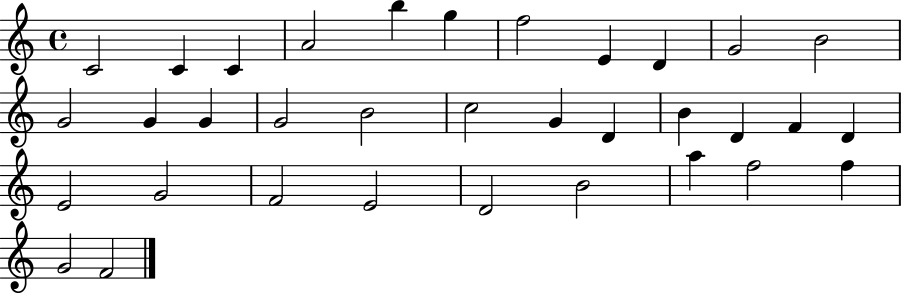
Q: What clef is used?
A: treble